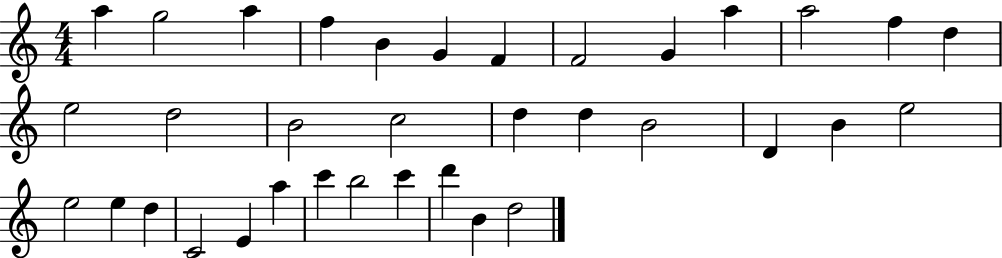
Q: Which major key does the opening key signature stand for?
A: C major